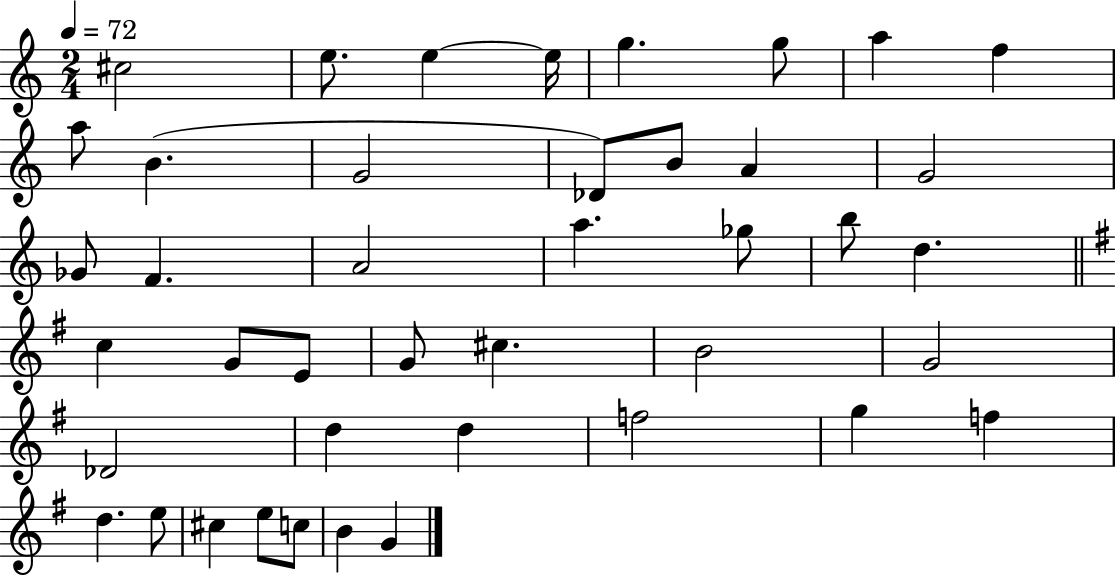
{
  \clef treble
  \numericTimeSignature
  \time 2/4
  \key c \major
  \tempo 4 = 72
  cis''2 | e''8. e''4~ e''16 | g''4. g''8 | a''4 f''4 | \break a''8 b'4.( | g'2 | des'8) b'8 a'4 | g'2 | \break ges'8 f'4. | a'2 | a''4. ges''8 | b''8 d''4. | \break \bar "||" \break \key g \major c''4 g'8 e'8 | g'8 cis''4. | b'2 | g'2 | \break des'2 | d''4 d''4 | f''2 | g''4 f''4 | \break d''4. e''8 | cis''4 e''8 c''8 | b'4 g'4 | \bar "|."
}